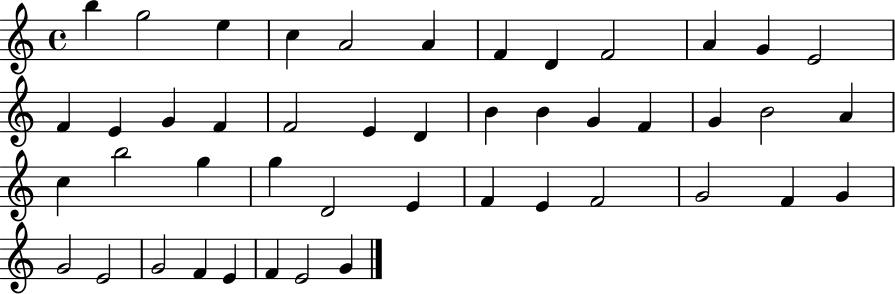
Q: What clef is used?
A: treble